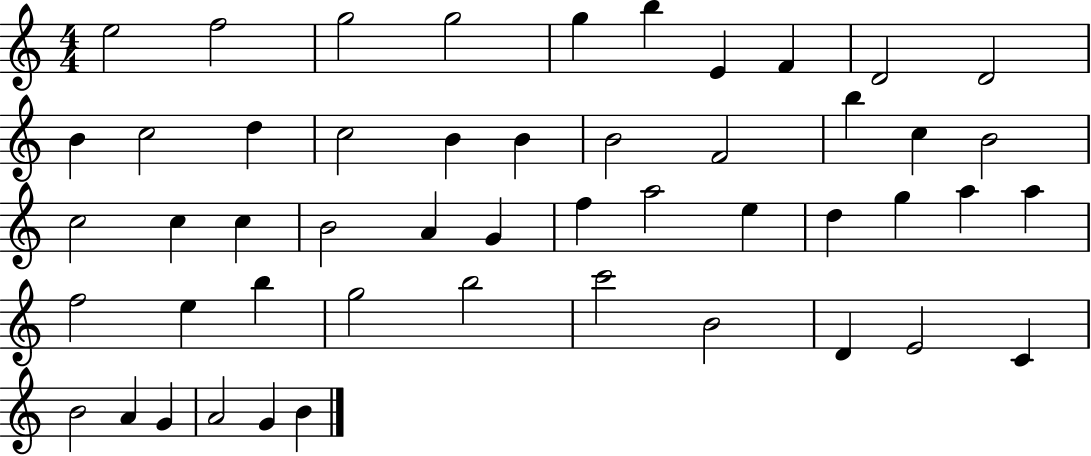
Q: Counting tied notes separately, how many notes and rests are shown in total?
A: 50